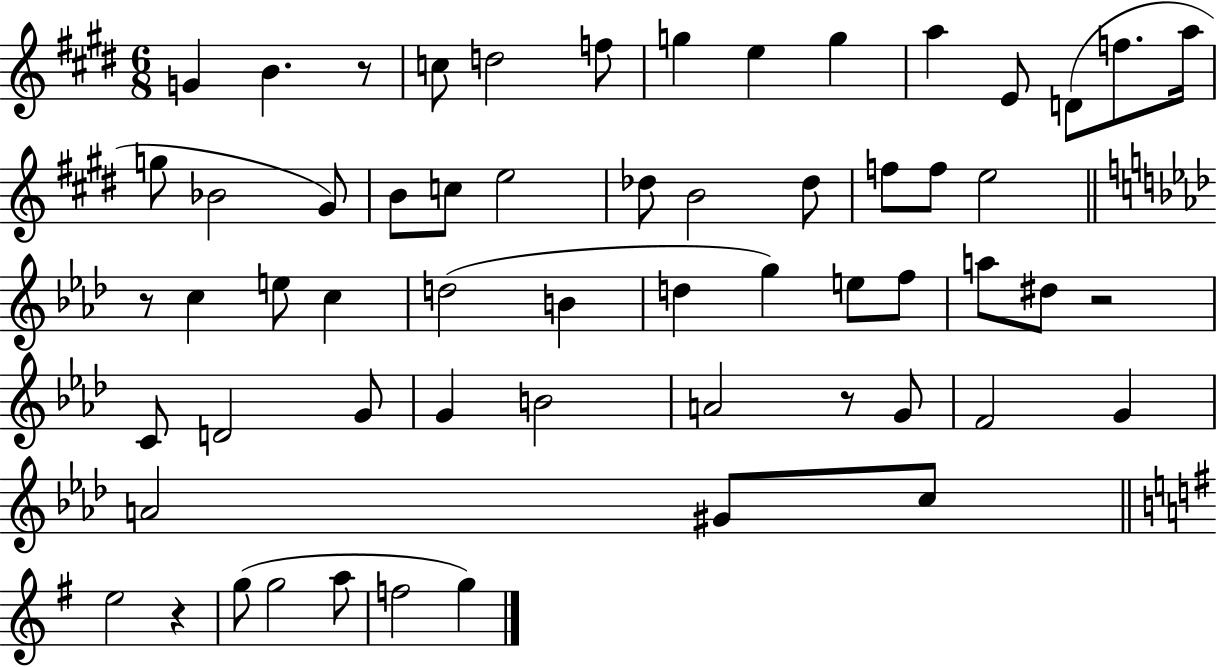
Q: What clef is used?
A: treble